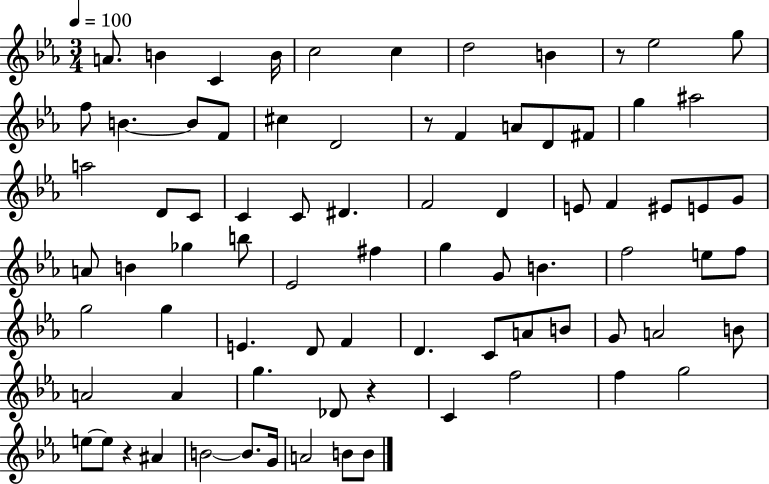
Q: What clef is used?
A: treble